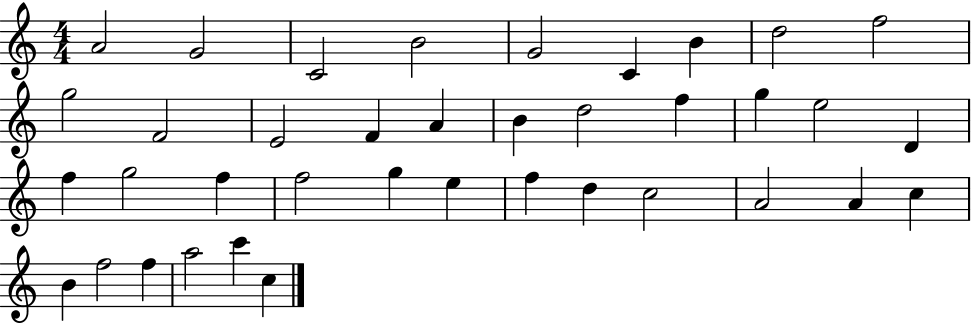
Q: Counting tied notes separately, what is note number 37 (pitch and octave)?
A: C6